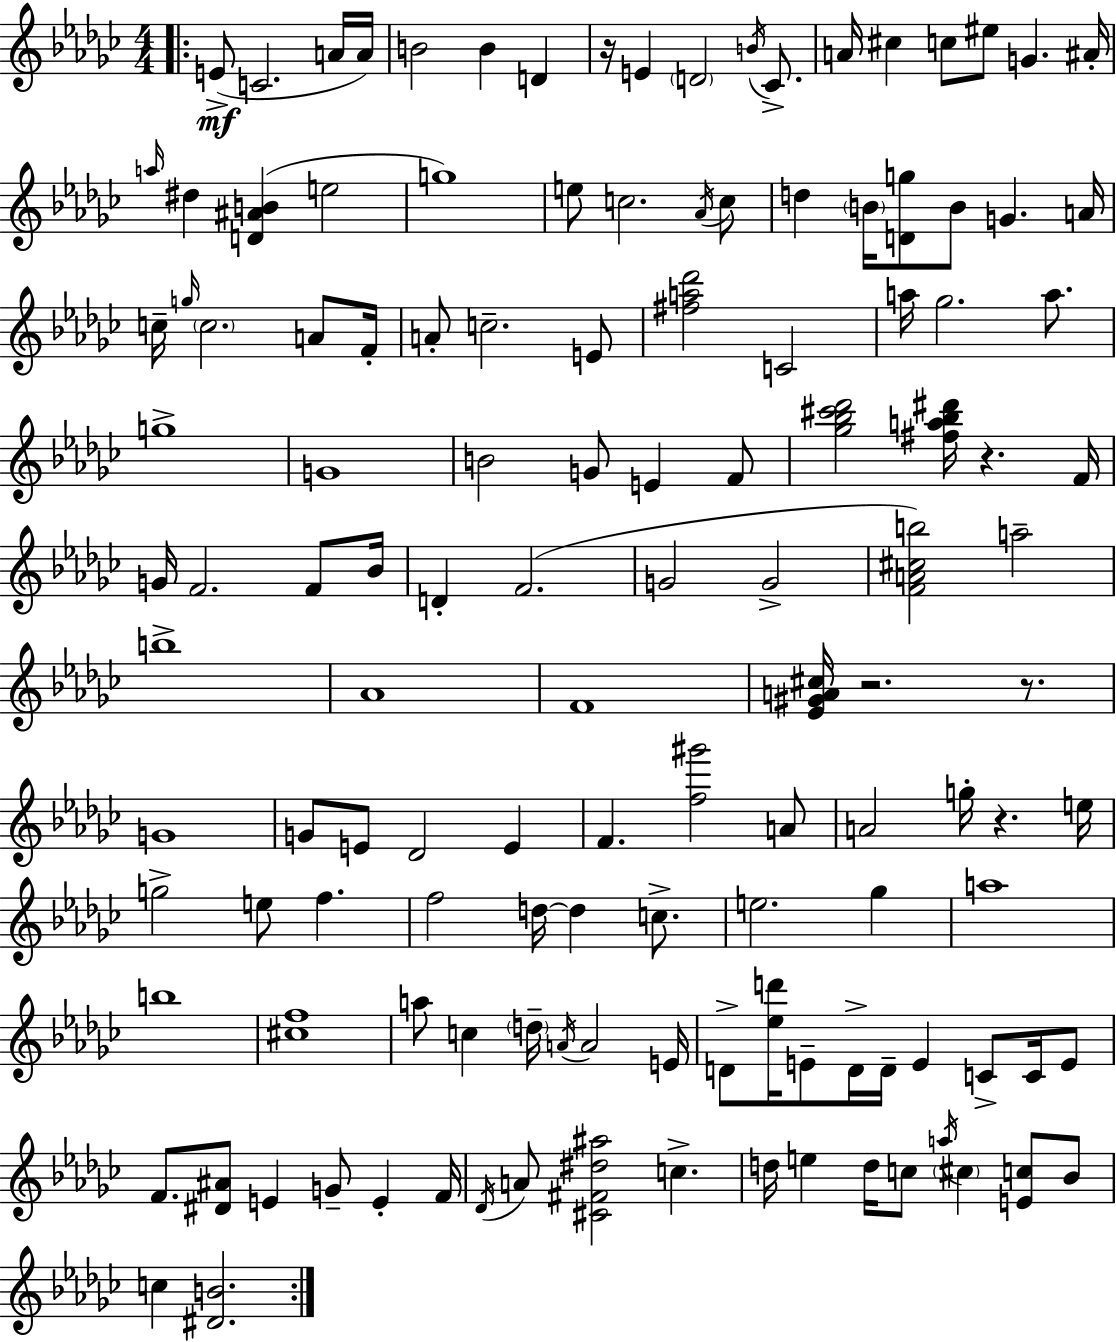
{
  \clef treble
  \numericTimeSignature
  \time 4/4
  \key ees \minor
  \repeat volta 2 { \bar ".|:" e'8->(\mf c'2. a'16 a'16) | b'2 b'4 d'4 | r16 e'4 \parenthesize d'2 \acciaccatura { b'16 } ces'8.-> | a'16 cis''4 c''8 eis''8 g'4. ais'16-. | \break \grace { a''16 } dis''4 <d' ais' b'>4( e''2 | g''1) | e''8 c''2. \acciaccatura { aes'16 } c''8 | d''4 \parenthesize b'16 <d' g''>8 b'8 g'4. a'16 | \break c''16-- \grace { g''16 } \parenthesize c''2. a'8 f'16-. | a'8-. c''2.-- e'8 | <fis'' a'' des'''>2 c'2 | a''16 ges''2. a''8. | \break g''1-> | g'1 | b'2 g'8 e'4 f'8 | <ges'' bes'' cis''' des'''>2 <fis'' a'' bes'' dis'''>16 r4. f'16 | \break g'16 f'2. f'8 bes'16 | d'4-. f'2.( | g'2 g'2-> | <f' a' cis'' b''>2) a''2-- | \break b''1-> | aes'1 | f'1 | <ees' gis' a' cis''>16 r2. r8. | \break g'1 | g'8 e'8 des'2 e'4 | f'4. <f'' gis'''>2 a'8 | a'2 g''16-. r4. e''16 | \break g''2-> e''8 f''4. | f''2 d''16~ d''4 c''8.-> | e''2. ges''4 | a''1 | \break b''1 | <cis'' f''>1 | a''8 c''4 \parenthesize d''16-- \acciaccatura { a'16 } a'2 e'16 | d'8-> <ees'' d'''>16 e'8-- d'16-> d'16-- e'4 c'8-> c'16 e'8 | \break f'8. <dis' ais'>8 e'4 g'8-- e'4-. f'16 | \acciaccatura { des'16 } a'8 <cis' fis' dis'' ais''>2 c''4.-> | d''16 e''4 d''16 c''8 \acciaccatura { a''16 } \parenthesize cis''4 <e' c''>8 bes'8 | c''4 <dis' b'>2. | \break }
}